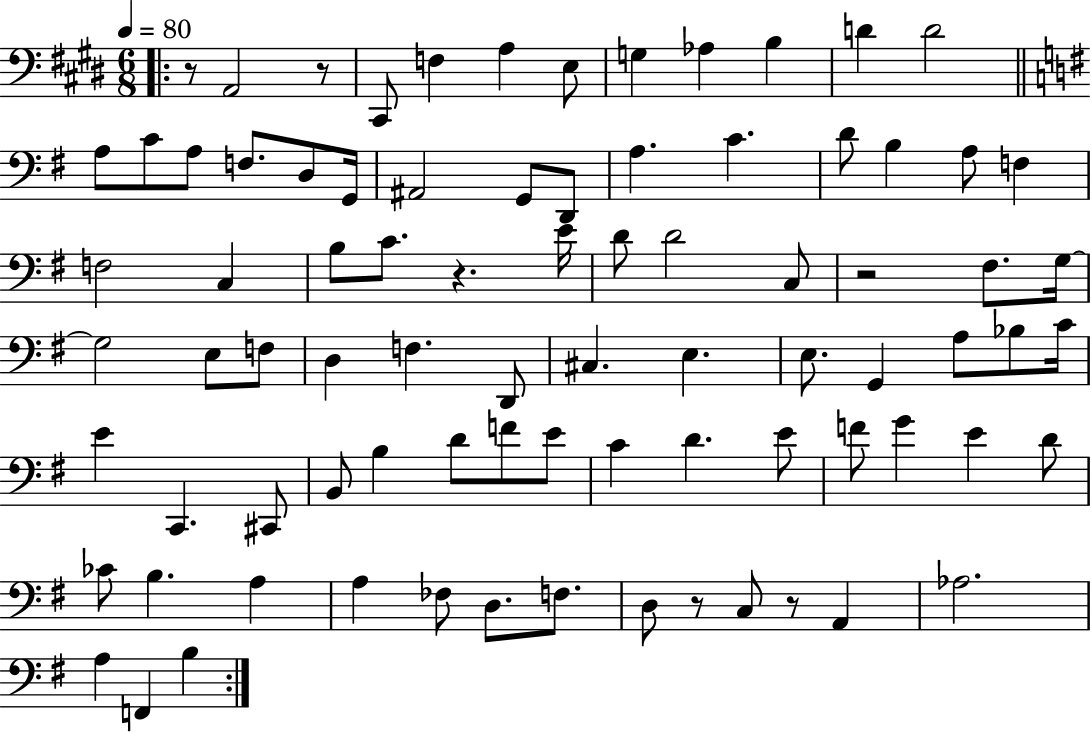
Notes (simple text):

R/e A2/h R/e C#2/e F3/q A3/q E3/e G3/q Ab3/q B3/q D4/q D4/h A3/e C4/e A3/e F3/e. D3/e G2/s A#2/h G2/e D2/e A3/q. C4/q. D4/e B3/q A3/e F3/q F3/h C3/q B3/e C4/e. R/q. E4/s D4/e D4/h C3/e R/h F#3/e. G3/s G3/h E3/e F3/e D3/q F3/q. D2/e C#3/q. E3/q. E3/e. G2/q A3/e Bb3/e C4/s E4/q C2/q. C#2/e B2/e B3/q D4/e F4/e E4/e C4/q D4/q. E4/e F4/e G4/q E4/q D4/e Cb4/e B3/q. A3/q A3/q Fb3/e D3/e. F3/e. D3/e R/e C3/e R/e A2/q Ab3/h. A3/q F2/q B3/q